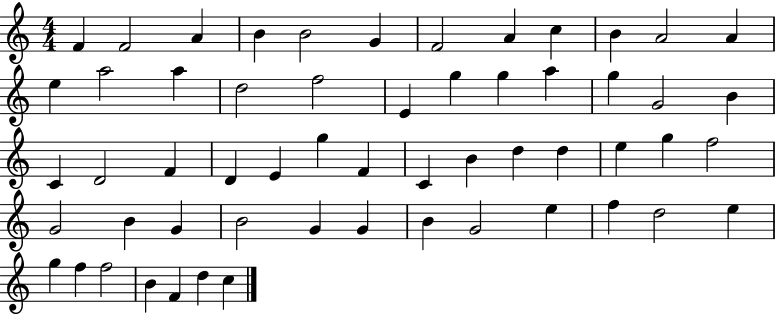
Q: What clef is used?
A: treble